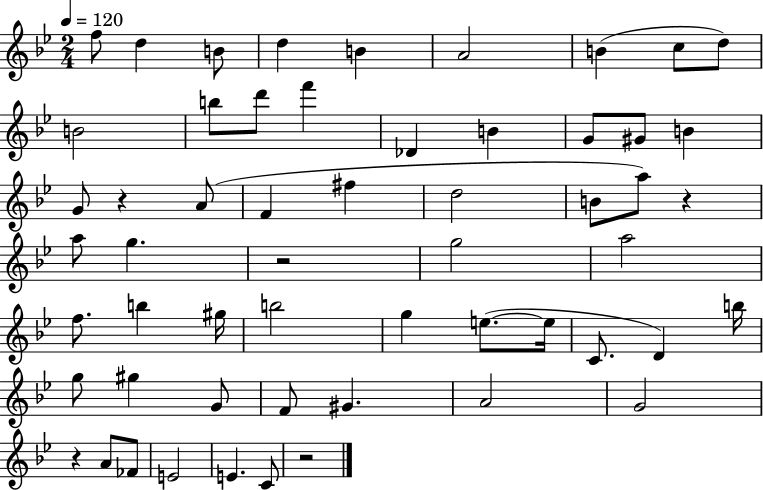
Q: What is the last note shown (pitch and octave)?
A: C4